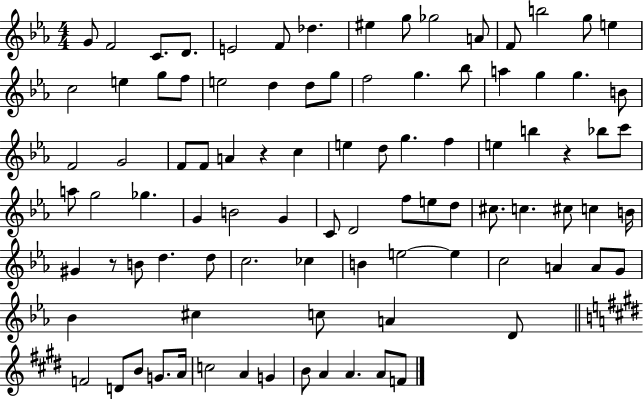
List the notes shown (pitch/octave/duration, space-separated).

G4/e F4/h C4/e. D4/e. E4/h F4/e Db5/q. E#5/q G5/e Gb5/h A4/e F4/e B5/h G5/e E5/q C5/h E5/q G5/e F5/e E5/h D5/q D5/e G5/e F5/h G5/q. Bb5/e A5/q G5/q G5/q. B4/e F4/h G4/h F4/e F4/e A4/q R/q C5/q E5/q D5/e G5/q. F5/q E5/q B5/q R/q Bb5/e C6/e A5/e G5/h Gb5/q. G4/q B4/h G4/q C4/e D4/h F5/e E5/e D5/e C#5/e. C5/q. C#5/e C5/q B4/s G#4/q R/e B4/e D5/q. D5/e C5/h. Cb5/q B4/q E5/h E5/q C5/h A4/q A4/e G4/e Bb4/q C#5/q C5/e A4/q D4/e F4/h D4/e B4/e G4/e. A4/s C5/h A4/q G4/q B4/e A4/q A4/q. A4/e F4/e